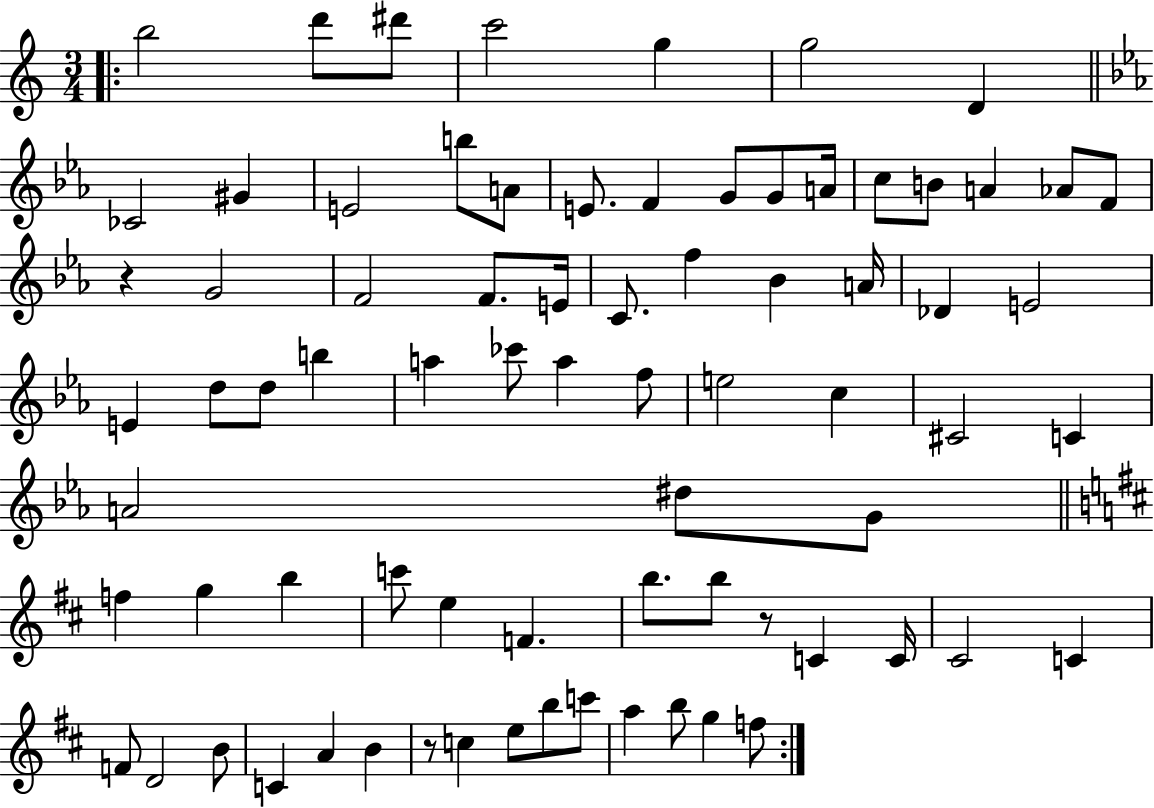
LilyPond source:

{
  \clef treble
  \numericTimeSignature
  \time 3/4
  \key c \major
  \repeat volta 2 { \bar ".|:" b''2 d'''8 dis'''8 | c'''2 g''4 | g''2 d'4 | \bar "||" \break \key c \minor ces'2 gis'4 | e'2 b''8 a'8 | e'8. f'4 g'8 g'8 a'16 | c''8 b'8 a'4 aes'8 f'8 | \break r4 g'2 | f'2 f'8. e'16 | c'8. f''4 bes'4 a'16 | des'4 e'2 | \break e'4 d''8 d''8 b''4 | a''4 ces'''8 a''4 f''8 | e''2 c''4 | cis'2 c'4 | \break a'2 dis''8 g'8 | \bar "||" \break \key d \major f''4 g''4 b''4 | c'''8 e''4 f'4. | b''8. b''8 r8 c'4 c'16 | cis'2 c'4 | \break f'8 d'2 b'8 | c'4 a'4 b'4 | r8 c''4 e''8 b''8 c'''8 | a''4 b''8 g''4 f''8 | \break }
}